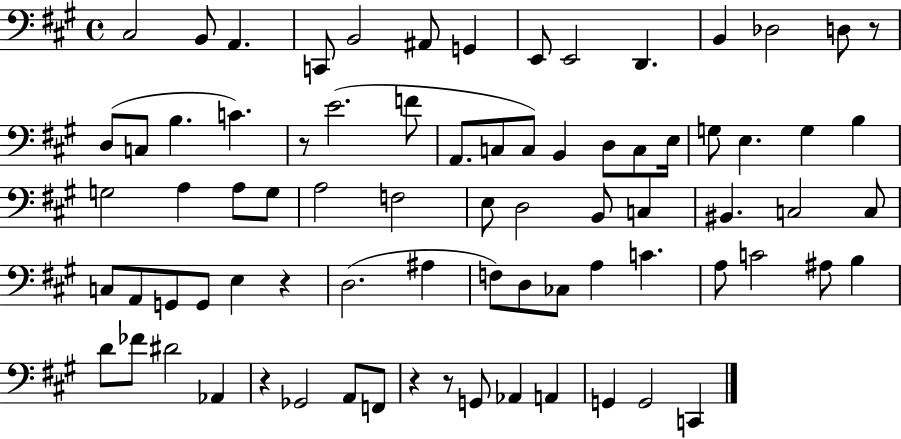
C#3/h B2/e A2/q. C2/e B2/h A#2/e G2/q E2/e E2/h D2/q. B2/q Db3/h D3/e R/e D3/e C3/e B3/q. C4/q. R/e E4/h. F4/e A2/e. C3/e C3/e B2/q D3/e C3/e E3/s G3/e E3/q. G3/q B3/q G3/h A3/q A3/e G3/e A3/h F3/h E3/e D3/h B2/e C3/q B#2/q. C3/h C3/e C3/e A2/e G2/e G2/e E3/q R/q D3/h. A#3/q F3/e D3/e Cb3/e A3/q C4/q. A3/e C4/h A#3/e B3/q D4/e Fb4/e D#4/h Ab2/q R/q Gb2/h A2/e F2/e R/q R/e G2/e Ab2/q A2/q G2/q G2/h C2/q